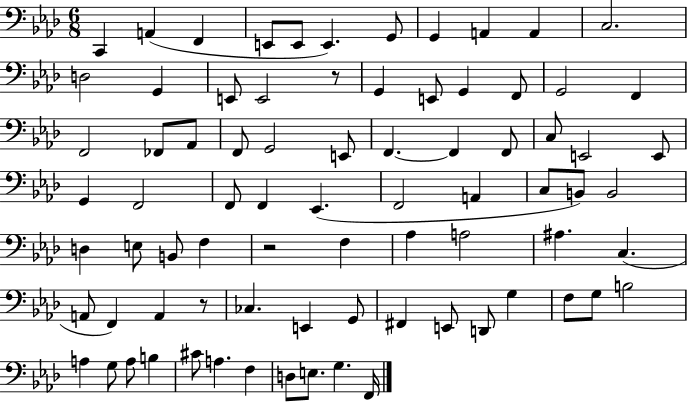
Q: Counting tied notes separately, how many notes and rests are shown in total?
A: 79